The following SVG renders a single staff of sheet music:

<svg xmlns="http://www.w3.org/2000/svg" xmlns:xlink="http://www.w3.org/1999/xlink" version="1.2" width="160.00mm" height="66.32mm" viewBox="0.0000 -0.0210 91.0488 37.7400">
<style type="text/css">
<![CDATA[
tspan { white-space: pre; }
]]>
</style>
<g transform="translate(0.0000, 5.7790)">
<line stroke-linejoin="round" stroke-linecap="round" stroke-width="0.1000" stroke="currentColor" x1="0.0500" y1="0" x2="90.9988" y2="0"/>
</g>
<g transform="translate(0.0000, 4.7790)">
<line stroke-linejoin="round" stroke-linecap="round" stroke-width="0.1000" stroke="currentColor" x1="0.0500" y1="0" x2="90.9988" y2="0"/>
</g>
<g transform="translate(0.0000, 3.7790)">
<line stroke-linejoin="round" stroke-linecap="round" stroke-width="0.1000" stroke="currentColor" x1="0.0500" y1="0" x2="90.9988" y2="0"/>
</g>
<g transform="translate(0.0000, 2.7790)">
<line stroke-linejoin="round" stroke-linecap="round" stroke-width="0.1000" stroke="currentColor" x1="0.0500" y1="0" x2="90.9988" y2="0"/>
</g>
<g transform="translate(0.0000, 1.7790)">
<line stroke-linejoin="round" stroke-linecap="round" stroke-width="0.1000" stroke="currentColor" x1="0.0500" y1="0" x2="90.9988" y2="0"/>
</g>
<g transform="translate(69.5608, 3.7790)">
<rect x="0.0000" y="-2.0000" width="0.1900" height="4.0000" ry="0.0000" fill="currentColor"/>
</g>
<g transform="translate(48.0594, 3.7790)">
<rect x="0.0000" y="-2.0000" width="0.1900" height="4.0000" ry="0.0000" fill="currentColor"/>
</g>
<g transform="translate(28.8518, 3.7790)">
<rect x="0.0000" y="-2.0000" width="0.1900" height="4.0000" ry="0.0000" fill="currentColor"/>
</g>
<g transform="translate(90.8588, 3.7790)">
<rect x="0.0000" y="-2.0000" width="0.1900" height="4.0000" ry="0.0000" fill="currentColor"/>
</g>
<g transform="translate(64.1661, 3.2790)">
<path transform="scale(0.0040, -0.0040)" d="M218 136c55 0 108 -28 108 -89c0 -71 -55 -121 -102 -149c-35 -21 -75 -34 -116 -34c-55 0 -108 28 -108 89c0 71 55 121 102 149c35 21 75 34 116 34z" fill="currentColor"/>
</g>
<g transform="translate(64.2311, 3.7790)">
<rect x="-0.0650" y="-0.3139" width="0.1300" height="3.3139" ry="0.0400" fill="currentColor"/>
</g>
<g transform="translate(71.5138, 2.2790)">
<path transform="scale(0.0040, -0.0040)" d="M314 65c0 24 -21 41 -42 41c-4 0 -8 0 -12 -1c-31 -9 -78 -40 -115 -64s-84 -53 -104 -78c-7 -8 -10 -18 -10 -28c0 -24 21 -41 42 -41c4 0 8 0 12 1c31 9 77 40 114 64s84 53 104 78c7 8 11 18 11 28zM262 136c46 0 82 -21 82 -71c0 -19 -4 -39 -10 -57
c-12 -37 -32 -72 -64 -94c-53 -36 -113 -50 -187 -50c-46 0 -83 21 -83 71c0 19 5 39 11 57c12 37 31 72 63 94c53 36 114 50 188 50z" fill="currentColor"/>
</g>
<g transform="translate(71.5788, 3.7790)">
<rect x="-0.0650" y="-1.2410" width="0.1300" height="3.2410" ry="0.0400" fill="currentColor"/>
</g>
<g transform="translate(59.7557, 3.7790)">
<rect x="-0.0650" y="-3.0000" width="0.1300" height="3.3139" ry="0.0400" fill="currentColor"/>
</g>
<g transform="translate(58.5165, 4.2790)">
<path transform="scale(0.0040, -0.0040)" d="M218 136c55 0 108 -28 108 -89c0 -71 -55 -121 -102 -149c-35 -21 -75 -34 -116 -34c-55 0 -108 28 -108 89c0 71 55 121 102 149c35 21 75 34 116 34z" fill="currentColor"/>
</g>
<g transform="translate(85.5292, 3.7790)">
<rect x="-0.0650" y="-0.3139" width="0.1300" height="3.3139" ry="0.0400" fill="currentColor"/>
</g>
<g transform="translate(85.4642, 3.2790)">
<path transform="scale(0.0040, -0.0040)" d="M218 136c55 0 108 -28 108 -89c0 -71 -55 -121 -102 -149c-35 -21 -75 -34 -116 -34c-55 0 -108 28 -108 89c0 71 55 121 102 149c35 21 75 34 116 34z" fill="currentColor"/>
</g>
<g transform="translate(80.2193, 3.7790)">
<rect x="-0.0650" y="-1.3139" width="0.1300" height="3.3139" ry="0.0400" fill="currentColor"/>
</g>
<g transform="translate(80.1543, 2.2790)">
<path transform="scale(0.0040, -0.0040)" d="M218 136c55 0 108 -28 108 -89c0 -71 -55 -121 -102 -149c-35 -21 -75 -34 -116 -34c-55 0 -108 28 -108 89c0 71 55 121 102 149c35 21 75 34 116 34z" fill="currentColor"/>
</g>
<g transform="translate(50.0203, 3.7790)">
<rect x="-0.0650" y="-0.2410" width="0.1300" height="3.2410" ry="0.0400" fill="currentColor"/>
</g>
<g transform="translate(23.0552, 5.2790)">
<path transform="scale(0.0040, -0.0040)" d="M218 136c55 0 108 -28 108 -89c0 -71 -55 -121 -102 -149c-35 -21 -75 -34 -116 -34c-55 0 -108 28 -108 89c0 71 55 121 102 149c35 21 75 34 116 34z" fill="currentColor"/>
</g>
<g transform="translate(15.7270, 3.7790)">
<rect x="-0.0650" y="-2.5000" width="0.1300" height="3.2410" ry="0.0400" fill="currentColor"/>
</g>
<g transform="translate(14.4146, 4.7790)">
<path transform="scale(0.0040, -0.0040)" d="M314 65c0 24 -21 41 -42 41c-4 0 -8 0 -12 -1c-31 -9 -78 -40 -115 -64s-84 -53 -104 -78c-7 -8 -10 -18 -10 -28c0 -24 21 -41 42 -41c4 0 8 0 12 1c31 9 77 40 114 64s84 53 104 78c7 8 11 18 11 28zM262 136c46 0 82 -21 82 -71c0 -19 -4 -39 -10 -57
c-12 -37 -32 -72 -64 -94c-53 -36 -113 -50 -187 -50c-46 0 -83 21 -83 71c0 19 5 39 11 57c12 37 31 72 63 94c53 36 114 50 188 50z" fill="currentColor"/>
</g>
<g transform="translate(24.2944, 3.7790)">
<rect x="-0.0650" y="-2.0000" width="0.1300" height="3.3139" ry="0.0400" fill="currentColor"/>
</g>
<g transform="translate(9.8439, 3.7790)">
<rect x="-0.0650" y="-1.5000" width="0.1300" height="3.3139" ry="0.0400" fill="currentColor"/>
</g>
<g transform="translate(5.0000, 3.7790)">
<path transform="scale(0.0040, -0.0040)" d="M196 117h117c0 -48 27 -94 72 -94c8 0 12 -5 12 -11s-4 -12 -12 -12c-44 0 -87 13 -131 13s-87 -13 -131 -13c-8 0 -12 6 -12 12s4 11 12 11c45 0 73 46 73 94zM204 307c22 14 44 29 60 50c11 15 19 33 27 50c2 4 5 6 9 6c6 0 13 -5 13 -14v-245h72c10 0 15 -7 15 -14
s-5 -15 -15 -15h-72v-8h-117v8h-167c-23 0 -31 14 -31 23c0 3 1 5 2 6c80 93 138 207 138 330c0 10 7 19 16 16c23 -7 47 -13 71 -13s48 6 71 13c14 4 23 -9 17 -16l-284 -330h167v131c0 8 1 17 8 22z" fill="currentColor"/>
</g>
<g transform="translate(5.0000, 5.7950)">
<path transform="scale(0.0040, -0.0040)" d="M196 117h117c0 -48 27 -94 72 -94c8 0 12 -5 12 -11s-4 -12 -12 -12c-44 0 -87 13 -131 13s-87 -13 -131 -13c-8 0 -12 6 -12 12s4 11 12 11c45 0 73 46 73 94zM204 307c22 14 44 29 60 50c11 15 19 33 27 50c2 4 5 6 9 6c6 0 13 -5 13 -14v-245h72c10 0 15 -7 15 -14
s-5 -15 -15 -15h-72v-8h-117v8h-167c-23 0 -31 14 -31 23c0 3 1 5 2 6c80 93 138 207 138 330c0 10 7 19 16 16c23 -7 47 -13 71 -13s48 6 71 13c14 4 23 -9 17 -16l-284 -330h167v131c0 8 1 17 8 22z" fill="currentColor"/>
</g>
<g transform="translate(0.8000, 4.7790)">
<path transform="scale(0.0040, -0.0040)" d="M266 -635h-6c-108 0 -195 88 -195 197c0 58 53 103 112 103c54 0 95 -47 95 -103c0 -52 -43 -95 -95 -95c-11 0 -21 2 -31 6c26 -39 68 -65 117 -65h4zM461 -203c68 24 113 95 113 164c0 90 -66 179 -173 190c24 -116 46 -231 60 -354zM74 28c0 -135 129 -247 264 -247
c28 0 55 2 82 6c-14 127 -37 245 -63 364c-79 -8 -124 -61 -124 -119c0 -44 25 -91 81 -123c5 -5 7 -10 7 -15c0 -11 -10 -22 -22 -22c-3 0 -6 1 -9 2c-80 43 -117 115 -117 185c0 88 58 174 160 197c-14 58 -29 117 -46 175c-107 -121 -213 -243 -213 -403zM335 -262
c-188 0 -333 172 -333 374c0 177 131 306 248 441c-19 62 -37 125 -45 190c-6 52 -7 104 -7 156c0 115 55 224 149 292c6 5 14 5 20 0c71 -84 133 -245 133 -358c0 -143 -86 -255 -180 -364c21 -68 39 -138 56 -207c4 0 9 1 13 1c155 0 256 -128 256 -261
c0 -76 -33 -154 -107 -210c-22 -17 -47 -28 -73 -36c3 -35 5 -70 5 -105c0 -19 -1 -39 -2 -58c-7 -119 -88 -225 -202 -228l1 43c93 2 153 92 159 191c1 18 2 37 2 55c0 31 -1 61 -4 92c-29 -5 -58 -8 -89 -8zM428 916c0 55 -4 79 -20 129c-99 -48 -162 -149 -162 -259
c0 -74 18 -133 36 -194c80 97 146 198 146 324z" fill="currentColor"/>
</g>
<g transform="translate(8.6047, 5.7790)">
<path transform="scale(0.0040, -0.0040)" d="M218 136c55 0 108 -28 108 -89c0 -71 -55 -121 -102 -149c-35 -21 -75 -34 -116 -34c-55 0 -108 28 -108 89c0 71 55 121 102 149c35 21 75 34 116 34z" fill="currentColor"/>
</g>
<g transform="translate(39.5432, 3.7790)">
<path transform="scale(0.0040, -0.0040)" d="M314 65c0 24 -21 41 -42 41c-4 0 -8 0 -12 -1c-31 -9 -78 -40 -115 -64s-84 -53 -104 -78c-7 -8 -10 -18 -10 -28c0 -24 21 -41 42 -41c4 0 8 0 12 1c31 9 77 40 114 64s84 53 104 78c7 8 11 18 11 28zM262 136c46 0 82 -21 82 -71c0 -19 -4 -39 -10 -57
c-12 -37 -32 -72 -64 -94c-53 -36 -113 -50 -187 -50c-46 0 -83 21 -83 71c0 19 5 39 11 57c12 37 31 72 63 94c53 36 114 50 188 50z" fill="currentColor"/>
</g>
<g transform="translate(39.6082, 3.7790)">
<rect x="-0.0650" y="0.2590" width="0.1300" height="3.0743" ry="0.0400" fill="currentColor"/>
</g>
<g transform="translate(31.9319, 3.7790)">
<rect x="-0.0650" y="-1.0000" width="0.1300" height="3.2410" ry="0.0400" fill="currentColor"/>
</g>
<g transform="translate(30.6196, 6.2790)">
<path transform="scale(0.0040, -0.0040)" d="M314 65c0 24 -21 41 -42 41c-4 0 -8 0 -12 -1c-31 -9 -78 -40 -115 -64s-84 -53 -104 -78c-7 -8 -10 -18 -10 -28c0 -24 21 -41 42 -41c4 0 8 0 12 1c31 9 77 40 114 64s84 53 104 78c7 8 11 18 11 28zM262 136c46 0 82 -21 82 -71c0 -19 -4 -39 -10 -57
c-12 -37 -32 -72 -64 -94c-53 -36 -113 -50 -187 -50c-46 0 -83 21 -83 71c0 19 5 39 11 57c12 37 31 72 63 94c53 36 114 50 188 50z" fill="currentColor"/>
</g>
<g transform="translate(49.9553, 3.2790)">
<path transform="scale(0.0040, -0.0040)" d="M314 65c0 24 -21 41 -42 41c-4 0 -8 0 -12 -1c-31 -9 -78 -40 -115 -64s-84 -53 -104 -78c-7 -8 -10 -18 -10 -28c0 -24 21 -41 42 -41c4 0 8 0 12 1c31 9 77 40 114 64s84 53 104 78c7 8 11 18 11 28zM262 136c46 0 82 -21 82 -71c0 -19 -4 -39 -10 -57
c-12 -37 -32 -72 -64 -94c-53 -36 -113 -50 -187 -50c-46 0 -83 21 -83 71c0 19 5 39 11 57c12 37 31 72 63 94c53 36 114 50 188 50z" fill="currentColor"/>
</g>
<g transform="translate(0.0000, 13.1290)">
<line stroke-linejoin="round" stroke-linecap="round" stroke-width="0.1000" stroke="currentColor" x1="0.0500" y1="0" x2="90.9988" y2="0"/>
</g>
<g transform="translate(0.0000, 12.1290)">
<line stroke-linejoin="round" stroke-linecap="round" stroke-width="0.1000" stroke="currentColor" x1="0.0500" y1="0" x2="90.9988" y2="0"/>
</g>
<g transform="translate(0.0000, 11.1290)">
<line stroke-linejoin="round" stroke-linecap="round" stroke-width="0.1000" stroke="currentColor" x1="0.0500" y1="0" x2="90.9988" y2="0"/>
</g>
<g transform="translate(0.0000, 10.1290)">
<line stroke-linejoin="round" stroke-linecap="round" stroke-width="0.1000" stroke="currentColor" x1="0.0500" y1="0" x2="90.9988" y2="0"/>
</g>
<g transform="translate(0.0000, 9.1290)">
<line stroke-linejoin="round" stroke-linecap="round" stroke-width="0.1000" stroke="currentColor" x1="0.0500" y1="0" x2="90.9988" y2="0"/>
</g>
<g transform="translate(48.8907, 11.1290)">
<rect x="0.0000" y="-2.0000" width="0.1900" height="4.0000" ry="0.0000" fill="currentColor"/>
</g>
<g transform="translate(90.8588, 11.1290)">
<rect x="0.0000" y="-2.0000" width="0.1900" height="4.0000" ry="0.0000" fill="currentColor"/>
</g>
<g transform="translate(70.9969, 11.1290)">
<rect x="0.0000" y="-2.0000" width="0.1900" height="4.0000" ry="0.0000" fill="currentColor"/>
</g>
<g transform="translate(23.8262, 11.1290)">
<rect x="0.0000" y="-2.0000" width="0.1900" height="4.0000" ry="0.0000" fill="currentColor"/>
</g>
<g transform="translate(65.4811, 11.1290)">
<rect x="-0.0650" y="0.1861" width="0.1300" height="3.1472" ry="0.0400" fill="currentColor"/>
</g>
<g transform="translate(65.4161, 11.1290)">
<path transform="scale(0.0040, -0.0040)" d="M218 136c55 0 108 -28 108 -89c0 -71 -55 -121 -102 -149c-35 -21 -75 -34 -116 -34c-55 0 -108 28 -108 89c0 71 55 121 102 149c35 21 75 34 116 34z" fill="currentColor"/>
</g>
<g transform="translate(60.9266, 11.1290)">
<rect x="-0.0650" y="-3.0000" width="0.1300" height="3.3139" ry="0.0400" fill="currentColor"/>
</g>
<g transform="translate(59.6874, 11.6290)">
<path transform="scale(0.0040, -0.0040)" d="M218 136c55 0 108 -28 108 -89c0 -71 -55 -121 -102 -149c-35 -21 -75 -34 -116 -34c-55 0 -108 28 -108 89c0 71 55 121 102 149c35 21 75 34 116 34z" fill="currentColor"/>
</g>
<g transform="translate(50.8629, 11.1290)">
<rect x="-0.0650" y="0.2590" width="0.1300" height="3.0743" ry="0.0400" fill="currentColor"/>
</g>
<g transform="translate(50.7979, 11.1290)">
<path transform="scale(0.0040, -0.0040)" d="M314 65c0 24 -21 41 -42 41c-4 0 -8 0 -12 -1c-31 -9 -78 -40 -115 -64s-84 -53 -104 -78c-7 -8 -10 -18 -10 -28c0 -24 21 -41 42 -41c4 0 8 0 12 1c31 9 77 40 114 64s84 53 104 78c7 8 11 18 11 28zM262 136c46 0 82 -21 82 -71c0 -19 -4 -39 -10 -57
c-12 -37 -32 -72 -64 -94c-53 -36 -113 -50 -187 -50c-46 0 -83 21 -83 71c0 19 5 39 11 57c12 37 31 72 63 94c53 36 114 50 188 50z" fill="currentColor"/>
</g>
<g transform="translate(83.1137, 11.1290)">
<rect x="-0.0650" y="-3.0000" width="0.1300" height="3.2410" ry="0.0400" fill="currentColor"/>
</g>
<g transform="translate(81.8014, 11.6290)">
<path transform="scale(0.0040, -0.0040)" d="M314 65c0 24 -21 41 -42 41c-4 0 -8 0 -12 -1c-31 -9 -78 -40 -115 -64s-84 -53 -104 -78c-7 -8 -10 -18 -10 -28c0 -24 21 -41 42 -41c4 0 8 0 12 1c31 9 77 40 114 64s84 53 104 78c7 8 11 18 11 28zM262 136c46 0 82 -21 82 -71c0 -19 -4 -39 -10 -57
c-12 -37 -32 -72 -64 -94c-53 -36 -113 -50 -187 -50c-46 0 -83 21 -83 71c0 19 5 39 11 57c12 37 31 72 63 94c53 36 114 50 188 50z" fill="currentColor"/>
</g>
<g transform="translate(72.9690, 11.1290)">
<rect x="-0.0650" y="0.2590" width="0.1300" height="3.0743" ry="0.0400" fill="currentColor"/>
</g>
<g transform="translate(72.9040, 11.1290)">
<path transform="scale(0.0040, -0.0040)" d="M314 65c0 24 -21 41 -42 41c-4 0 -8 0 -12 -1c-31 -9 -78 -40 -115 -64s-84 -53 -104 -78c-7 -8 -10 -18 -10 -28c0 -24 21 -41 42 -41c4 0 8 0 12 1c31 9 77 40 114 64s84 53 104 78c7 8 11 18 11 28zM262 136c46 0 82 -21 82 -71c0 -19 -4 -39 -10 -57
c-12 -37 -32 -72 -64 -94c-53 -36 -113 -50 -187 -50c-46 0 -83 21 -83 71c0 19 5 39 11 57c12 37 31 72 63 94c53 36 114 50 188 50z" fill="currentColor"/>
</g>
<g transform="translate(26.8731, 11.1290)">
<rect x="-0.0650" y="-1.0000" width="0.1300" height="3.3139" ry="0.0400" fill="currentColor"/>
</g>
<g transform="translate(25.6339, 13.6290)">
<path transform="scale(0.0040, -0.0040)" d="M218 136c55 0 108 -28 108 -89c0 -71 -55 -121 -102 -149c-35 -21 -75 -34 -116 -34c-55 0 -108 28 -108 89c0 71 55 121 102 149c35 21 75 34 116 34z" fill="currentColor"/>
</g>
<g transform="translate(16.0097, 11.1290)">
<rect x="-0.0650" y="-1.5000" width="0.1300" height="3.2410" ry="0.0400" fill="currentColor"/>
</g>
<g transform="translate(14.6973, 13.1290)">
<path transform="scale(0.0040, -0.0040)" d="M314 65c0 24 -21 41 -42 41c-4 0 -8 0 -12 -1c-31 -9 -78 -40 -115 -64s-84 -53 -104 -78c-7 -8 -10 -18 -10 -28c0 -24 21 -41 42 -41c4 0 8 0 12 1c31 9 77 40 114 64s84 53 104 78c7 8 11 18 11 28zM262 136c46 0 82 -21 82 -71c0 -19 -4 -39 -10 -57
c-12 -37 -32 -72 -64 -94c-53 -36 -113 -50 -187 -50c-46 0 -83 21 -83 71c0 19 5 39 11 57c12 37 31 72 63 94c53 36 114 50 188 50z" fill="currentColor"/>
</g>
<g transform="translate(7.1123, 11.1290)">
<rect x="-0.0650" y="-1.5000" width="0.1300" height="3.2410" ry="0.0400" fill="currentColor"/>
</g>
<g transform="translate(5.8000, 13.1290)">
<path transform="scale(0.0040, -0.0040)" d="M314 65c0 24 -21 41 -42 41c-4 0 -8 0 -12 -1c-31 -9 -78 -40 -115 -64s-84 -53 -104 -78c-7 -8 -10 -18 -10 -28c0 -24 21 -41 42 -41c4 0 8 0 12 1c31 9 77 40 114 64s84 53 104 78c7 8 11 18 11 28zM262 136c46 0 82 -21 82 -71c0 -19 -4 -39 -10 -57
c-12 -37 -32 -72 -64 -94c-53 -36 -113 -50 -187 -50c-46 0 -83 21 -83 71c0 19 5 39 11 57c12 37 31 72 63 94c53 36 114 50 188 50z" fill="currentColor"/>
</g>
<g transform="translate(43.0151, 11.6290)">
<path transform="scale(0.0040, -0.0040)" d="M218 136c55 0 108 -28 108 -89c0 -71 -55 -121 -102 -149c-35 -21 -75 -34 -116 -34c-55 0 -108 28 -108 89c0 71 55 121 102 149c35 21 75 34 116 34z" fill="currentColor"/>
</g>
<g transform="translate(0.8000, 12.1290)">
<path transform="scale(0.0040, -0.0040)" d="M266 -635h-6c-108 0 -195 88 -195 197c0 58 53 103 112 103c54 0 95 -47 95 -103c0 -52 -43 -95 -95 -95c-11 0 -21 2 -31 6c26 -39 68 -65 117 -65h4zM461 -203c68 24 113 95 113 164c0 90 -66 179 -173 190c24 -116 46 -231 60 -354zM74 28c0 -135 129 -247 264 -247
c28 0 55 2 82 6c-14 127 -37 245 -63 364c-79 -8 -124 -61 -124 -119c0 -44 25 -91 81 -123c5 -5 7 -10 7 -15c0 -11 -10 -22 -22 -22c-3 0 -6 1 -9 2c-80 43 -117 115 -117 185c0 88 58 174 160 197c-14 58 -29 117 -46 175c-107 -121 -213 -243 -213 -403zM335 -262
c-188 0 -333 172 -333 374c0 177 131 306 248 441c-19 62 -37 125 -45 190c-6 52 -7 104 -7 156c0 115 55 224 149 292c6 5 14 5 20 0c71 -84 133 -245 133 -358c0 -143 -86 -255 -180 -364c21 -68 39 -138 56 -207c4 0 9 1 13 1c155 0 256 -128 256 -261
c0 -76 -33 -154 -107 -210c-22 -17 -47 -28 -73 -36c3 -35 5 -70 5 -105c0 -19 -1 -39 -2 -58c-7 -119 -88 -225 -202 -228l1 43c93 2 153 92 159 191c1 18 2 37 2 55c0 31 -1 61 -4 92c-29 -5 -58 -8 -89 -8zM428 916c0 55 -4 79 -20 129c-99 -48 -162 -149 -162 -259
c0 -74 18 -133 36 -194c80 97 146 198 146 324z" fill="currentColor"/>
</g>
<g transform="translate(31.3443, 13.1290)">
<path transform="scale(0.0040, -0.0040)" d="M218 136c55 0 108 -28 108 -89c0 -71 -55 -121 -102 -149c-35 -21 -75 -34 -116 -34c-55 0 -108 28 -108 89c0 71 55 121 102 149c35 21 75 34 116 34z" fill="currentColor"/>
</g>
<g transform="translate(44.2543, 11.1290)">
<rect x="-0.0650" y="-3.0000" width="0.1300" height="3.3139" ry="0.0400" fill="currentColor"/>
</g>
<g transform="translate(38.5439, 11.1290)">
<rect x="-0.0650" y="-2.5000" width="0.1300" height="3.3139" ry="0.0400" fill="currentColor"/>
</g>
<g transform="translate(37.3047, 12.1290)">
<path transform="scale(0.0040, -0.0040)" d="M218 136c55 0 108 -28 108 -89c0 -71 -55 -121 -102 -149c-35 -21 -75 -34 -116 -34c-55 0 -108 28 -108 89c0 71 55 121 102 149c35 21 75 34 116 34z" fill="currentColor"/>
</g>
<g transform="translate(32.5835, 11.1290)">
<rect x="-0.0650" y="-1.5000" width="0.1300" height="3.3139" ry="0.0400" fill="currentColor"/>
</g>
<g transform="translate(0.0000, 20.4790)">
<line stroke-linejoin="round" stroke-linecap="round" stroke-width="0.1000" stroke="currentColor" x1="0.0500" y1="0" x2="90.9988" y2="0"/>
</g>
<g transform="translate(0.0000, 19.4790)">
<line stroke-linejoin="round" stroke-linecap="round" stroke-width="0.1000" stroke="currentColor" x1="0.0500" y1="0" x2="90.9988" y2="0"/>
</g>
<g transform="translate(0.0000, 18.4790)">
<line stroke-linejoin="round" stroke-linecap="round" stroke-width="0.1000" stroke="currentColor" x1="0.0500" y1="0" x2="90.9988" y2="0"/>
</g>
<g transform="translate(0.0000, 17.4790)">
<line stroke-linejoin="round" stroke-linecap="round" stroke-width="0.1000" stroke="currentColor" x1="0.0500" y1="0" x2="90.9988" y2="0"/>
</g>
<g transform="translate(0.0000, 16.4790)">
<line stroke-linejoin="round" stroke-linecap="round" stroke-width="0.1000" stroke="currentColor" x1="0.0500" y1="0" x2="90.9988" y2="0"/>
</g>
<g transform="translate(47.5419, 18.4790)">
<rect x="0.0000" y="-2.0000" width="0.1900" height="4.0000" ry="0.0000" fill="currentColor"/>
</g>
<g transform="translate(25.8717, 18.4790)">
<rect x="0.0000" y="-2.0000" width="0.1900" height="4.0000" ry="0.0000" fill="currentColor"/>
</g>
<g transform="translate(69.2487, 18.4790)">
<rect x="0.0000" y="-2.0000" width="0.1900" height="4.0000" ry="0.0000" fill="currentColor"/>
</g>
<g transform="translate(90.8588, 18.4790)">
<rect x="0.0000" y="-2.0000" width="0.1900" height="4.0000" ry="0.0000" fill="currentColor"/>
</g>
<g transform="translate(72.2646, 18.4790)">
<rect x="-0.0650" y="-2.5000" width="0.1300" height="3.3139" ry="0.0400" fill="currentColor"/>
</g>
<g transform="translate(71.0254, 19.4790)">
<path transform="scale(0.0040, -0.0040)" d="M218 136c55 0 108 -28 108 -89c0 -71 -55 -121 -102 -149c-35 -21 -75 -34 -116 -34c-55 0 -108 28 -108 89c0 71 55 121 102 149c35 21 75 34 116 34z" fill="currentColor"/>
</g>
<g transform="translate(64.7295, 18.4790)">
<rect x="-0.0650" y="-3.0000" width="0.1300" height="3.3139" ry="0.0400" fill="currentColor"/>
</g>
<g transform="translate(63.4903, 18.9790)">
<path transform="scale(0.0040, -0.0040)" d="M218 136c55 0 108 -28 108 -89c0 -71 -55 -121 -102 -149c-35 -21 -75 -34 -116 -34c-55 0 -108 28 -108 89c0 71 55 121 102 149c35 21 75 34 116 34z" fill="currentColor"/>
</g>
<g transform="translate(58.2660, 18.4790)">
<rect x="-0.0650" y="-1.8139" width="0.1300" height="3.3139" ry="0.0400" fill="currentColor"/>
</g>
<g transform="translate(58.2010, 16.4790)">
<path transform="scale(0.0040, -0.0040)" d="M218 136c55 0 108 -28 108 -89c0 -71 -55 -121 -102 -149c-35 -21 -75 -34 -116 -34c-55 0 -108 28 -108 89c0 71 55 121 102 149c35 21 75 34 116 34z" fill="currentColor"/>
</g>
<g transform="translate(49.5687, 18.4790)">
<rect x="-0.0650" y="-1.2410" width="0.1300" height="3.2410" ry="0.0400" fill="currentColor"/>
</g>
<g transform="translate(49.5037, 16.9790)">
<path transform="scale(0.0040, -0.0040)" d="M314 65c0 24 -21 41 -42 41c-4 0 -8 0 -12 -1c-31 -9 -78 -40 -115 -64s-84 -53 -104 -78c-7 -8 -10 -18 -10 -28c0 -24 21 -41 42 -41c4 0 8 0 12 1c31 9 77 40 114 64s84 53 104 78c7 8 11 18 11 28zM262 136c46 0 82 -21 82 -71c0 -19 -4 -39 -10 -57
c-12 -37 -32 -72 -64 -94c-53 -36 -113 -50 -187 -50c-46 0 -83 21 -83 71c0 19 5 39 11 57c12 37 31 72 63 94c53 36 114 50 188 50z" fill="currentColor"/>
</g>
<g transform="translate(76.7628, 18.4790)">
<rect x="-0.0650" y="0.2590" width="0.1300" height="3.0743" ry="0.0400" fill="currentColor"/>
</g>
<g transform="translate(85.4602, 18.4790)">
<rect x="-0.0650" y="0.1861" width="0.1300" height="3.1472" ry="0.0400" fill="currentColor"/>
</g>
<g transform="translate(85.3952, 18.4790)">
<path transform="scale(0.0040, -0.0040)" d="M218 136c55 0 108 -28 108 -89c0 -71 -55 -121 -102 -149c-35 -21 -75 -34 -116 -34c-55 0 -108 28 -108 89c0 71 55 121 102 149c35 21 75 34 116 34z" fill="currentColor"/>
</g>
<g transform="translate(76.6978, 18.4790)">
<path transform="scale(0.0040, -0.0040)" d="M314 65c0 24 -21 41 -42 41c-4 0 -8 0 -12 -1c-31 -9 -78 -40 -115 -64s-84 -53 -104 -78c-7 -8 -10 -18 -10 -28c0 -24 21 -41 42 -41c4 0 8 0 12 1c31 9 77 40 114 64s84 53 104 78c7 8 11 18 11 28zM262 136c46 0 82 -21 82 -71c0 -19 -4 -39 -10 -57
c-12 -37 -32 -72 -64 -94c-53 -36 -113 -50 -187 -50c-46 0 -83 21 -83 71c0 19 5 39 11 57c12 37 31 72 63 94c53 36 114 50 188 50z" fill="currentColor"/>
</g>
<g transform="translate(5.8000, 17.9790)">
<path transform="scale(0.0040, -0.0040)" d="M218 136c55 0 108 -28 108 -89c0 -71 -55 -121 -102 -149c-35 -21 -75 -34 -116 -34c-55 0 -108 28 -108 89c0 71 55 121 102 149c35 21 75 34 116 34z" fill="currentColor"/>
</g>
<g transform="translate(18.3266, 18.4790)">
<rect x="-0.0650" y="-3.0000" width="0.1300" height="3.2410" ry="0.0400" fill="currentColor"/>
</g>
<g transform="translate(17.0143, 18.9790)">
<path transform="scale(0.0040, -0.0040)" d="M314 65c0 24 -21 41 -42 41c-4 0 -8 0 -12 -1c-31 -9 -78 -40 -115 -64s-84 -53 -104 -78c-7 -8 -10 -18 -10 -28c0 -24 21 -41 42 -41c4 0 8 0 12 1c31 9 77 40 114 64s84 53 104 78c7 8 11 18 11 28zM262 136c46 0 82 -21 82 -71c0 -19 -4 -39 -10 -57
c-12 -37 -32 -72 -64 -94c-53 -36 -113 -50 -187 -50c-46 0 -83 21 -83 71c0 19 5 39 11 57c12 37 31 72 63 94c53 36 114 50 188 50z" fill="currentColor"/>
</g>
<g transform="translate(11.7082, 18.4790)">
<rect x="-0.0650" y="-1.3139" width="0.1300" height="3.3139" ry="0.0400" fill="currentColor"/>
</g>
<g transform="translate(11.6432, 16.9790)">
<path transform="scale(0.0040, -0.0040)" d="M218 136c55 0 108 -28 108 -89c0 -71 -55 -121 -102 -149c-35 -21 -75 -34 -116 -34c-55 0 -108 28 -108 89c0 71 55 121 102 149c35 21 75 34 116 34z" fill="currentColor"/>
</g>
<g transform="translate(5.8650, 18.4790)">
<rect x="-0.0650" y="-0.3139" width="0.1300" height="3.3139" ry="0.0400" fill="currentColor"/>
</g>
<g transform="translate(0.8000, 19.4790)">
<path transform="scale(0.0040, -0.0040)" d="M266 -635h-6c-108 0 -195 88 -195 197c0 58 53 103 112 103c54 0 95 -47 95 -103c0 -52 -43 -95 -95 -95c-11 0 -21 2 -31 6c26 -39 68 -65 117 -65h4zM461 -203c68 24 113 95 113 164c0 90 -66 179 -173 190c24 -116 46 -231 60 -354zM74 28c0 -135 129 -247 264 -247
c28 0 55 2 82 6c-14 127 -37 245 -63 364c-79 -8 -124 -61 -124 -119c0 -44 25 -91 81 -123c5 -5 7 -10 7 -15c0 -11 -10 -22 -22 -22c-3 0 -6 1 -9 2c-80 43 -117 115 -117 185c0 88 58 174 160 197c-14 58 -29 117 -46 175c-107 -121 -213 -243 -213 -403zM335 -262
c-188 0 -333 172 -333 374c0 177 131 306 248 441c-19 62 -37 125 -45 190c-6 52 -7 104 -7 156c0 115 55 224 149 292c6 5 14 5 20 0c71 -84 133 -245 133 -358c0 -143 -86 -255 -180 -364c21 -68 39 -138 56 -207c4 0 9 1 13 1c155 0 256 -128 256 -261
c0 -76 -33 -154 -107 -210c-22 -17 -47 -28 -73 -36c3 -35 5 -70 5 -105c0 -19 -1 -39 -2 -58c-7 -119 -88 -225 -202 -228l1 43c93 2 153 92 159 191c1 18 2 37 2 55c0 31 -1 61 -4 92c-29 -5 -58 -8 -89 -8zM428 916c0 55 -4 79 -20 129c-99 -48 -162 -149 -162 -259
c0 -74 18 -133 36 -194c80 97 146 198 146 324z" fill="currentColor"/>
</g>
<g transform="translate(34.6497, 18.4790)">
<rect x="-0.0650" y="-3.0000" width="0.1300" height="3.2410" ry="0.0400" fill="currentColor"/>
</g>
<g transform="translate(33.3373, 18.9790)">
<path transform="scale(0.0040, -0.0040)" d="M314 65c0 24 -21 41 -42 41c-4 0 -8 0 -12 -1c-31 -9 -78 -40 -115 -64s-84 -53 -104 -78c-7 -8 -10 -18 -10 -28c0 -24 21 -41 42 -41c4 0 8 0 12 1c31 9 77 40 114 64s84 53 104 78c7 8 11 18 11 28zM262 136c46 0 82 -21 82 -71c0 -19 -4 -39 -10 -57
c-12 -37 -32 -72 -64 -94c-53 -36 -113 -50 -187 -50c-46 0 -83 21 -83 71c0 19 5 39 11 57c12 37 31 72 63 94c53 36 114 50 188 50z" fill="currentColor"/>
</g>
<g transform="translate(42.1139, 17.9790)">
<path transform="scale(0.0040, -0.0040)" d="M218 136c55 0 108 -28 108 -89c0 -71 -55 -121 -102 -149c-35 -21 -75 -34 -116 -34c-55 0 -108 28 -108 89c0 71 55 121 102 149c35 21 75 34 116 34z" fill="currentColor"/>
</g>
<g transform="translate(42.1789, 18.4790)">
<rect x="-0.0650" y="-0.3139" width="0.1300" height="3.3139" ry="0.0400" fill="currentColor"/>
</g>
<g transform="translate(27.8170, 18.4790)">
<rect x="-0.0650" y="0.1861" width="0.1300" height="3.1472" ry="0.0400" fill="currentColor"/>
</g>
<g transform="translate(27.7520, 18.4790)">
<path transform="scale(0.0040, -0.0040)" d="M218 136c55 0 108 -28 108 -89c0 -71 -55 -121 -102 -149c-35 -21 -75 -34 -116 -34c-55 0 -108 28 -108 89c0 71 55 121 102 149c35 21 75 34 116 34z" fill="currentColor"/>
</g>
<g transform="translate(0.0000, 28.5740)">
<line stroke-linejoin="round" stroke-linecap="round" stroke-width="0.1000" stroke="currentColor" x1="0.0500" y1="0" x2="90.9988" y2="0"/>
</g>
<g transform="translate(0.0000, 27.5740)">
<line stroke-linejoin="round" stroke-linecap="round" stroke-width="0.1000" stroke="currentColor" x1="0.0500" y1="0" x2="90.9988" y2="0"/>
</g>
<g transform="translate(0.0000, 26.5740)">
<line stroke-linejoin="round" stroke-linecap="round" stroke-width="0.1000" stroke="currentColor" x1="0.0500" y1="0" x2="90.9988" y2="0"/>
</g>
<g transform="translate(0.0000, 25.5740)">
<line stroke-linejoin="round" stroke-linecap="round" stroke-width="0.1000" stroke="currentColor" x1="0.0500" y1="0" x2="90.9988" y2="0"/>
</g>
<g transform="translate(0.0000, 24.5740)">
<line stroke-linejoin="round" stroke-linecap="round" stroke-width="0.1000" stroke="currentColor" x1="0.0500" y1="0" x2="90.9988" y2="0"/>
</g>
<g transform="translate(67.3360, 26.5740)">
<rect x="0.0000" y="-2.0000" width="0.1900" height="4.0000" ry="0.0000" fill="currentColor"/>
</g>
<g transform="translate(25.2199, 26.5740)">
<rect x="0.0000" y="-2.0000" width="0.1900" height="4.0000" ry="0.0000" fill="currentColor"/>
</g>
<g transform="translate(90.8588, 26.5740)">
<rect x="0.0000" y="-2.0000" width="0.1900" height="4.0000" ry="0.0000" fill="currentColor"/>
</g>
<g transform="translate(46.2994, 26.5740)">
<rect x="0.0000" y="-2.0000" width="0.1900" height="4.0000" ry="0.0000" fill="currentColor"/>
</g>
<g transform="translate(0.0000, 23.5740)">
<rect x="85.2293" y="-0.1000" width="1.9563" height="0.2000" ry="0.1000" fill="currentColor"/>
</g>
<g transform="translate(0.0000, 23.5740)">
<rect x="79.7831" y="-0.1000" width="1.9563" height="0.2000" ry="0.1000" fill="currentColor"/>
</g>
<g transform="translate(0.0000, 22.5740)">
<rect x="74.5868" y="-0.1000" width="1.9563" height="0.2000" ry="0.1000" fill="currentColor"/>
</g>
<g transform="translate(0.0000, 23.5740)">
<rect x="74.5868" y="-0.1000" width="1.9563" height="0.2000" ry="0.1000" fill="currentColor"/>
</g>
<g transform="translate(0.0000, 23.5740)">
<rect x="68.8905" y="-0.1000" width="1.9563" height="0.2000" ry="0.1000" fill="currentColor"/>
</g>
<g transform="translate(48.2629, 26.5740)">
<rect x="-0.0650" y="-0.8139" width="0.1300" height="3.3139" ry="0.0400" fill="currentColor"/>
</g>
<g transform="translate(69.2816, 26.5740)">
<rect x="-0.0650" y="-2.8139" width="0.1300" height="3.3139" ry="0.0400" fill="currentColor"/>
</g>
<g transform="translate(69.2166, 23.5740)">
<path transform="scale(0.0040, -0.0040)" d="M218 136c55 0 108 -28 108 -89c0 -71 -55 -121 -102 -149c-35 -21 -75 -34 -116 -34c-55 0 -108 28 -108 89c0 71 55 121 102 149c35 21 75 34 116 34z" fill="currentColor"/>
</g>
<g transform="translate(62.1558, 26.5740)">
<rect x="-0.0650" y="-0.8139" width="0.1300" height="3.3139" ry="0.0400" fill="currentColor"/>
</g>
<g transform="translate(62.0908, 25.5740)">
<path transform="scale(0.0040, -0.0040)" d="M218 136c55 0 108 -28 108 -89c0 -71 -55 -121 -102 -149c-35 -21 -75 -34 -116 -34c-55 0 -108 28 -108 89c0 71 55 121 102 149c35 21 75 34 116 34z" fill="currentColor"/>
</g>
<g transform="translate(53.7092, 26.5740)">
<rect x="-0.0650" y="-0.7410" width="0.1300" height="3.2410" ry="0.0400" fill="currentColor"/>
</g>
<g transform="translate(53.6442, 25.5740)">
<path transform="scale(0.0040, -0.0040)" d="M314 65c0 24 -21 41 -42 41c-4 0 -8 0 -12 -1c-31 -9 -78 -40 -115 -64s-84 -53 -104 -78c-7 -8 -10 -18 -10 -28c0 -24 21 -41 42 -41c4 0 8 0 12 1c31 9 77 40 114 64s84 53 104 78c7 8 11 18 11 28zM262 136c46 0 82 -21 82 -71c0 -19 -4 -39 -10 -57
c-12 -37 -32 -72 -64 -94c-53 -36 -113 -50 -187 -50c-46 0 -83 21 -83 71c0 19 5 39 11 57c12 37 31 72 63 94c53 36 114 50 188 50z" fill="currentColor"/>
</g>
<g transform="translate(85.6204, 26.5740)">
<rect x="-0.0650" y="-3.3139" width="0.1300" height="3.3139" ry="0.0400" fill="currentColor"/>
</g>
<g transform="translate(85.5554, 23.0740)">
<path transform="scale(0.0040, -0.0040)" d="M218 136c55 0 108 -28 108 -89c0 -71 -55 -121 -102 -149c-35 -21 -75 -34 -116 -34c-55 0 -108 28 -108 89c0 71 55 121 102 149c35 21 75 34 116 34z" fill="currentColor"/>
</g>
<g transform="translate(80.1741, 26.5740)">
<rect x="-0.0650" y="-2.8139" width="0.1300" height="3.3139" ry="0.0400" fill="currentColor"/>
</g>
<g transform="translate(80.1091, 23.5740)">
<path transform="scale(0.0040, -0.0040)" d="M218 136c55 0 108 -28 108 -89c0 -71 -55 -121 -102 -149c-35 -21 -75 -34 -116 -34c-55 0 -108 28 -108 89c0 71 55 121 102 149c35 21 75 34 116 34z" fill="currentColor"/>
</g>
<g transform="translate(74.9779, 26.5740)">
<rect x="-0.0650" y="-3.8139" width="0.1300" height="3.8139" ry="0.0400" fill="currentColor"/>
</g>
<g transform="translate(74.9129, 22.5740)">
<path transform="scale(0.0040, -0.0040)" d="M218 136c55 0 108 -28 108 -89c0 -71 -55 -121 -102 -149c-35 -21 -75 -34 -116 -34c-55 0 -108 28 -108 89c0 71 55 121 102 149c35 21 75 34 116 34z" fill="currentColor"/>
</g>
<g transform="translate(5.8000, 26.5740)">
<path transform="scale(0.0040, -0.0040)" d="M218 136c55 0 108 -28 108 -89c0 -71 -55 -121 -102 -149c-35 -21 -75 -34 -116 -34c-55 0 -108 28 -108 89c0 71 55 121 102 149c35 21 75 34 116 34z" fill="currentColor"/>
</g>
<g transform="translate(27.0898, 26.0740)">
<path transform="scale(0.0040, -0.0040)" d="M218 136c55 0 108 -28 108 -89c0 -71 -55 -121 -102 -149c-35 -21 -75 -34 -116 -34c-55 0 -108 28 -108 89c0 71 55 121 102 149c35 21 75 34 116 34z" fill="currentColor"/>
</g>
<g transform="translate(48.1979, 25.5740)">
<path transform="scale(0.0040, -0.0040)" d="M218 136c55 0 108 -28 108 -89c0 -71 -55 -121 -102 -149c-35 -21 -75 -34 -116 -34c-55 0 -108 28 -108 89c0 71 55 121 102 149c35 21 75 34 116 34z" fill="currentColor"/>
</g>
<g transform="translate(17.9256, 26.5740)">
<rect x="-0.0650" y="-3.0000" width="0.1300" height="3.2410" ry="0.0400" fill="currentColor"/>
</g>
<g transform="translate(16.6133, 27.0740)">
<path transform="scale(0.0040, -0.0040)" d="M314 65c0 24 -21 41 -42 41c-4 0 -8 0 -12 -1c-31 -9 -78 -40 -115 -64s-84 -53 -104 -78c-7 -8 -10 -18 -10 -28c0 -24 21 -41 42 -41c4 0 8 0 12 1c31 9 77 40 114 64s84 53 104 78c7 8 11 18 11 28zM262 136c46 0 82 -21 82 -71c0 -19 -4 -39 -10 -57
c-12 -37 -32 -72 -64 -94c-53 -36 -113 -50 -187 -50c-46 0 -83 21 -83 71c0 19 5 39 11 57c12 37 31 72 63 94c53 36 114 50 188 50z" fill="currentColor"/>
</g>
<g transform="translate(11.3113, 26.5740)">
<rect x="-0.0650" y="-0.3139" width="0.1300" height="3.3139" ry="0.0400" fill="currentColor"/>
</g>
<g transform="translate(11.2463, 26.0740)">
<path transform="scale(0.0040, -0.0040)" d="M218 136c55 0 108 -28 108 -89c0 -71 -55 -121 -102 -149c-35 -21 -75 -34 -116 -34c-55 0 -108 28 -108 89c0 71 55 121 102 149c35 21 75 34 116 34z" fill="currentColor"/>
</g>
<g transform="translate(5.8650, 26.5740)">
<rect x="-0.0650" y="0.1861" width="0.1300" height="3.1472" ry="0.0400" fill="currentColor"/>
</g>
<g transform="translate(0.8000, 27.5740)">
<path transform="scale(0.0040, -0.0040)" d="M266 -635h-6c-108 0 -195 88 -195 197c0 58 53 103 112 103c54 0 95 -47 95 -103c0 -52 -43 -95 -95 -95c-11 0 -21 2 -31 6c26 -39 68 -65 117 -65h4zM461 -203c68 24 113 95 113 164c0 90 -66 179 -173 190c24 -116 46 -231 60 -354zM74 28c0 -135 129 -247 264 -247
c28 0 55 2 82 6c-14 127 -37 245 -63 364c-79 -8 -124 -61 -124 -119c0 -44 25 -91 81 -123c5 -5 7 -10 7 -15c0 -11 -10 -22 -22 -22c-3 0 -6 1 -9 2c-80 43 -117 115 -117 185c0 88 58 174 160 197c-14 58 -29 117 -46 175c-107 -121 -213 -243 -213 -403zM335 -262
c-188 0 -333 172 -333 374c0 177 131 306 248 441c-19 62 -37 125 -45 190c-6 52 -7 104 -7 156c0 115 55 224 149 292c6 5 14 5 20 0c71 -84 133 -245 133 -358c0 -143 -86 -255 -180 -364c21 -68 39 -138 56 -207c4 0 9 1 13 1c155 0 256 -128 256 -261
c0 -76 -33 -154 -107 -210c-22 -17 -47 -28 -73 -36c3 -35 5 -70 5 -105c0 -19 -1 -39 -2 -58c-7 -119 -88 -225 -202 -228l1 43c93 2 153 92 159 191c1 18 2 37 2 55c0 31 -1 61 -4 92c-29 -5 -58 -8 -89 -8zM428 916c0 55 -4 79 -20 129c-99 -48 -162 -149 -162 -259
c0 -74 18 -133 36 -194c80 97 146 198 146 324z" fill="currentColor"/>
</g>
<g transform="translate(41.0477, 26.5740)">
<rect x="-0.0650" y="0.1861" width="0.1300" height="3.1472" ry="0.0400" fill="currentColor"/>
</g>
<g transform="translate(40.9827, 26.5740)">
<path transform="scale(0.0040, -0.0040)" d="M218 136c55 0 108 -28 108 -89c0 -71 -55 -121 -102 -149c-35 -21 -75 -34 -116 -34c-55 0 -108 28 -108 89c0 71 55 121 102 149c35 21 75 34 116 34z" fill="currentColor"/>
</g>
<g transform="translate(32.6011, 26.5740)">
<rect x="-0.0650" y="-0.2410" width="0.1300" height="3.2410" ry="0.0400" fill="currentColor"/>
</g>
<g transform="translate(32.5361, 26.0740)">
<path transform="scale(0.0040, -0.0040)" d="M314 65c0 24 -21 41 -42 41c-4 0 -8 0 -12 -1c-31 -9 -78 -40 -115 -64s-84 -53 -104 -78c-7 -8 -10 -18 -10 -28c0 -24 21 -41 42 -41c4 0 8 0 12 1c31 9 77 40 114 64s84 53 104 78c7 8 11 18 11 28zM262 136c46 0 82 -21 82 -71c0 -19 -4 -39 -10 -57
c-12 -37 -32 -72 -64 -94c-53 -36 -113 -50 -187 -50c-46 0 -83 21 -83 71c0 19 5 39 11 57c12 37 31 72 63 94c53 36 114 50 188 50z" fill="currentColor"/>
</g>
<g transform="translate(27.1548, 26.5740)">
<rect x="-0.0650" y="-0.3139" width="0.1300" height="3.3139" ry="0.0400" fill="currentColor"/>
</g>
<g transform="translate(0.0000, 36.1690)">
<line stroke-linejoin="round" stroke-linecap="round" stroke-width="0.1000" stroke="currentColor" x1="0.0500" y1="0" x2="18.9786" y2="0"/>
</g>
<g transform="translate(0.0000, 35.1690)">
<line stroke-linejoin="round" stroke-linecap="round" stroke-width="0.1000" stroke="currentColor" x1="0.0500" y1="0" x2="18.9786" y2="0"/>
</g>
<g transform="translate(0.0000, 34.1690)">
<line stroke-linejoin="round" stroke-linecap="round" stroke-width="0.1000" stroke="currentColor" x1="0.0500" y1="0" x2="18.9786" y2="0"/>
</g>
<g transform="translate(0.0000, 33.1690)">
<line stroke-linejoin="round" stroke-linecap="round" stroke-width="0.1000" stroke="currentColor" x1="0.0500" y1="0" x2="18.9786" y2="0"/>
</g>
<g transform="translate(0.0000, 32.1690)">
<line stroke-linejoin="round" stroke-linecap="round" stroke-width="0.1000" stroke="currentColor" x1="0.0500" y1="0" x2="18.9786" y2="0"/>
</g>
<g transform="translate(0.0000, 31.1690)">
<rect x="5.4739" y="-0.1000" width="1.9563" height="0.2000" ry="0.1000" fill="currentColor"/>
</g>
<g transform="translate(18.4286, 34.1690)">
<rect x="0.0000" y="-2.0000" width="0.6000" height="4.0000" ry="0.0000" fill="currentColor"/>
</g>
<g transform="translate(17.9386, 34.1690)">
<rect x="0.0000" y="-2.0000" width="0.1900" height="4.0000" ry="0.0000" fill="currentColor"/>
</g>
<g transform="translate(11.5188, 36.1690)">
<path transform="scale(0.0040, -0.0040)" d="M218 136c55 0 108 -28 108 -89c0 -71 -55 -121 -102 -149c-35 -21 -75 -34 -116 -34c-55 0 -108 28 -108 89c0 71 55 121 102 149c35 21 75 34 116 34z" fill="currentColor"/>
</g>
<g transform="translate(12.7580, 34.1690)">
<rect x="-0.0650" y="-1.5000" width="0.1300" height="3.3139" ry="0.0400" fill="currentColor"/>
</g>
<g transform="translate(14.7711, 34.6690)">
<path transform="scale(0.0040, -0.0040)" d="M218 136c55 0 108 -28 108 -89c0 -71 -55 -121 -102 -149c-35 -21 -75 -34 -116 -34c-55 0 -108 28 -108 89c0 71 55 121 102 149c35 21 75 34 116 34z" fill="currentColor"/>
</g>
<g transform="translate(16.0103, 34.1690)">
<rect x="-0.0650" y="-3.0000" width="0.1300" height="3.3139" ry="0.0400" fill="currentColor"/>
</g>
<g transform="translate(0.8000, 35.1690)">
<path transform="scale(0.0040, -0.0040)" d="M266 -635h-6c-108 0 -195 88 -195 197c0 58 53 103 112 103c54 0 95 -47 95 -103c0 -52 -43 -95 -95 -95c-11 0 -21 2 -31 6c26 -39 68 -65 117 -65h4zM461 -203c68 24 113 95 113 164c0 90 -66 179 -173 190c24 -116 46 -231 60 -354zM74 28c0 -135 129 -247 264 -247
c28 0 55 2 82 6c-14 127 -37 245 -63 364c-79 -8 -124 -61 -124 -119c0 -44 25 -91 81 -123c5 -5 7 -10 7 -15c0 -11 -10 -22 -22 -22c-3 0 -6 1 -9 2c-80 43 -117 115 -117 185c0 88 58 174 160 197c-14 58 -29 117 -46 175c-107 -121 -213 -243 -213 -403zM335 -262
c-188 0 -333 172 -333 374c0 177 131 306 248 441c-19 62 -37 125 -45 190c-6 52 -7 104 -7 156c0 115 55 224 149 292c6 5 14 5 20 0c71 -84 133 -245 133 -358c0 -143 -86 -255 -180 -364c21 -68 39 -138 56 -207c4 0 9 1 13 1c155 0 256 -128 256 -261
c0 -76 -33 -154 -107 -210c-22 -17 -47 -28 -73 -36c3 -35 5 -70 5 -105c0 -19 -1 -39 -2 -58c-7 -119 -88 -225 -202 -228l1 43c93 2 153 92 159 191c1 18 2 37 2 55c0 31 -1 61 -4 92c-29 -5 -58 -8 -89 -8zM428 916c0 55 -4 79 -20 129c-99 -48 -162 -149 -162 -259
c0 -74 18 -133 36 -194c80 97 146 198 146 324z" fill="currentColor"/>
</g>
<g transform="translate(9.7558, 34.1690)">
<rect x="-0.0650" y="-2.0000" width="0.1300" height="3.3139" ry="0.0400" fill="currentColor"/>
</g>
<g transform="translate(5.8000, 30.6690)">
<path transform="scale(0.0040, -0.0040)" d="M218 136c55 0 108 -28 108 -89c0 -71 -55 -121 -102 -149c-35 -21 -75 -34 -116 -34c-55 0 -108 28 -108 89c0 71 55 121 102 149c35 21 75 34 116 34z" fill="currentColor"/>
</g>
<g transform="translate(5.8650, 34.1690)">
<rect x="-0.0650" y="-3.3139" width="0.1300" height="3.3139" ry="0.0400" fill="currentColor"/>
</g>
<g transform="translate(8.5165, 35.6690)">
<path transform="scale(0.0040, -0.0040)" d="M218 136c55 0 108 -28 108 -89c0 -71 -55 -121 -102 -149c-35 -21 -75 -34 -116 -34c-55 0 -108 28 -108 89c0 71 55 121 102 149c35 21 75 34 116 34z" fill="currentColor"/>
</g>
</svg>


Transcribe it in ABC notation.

X:1
T:
M:4/4
L:1/8
K:C
E2 G4 F2 | D4 B4 | c4 A2 c2 | e4 e2 c2 |
E4 E4 | D2 E2 G2 A2 | B4 A2 B2 | B4 A4 |
c2 e2 A4 | B2 A4 c2 | e4 f2 A2 | G2 B4 B2 |
B2 c2 A4 | c2 c4 B2 | d2 d4 d2 | a2 c'2 a2 b2 |
b2 F2 E2 A2 |]